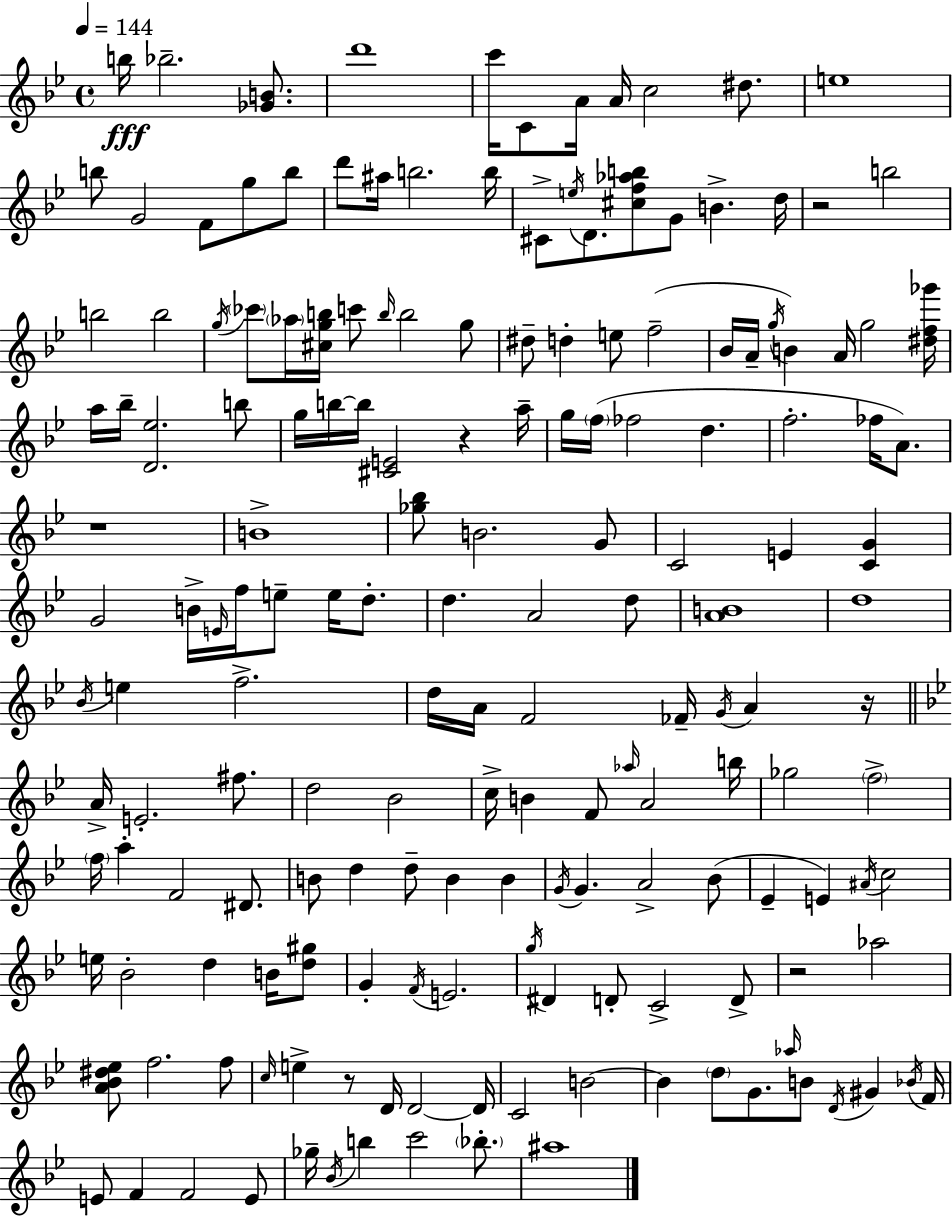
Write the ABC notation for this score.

X:1
T:
M:C
L:1/8
Q:1/4=144
K:Bb
!fff!=b/2 !tenuto!_b6 [_G=B]3/2 | d'8 | c'/2 C A/2 A/2 c4 ^d3/2 | =e8 |
=b G4 F g =b | d' ^a/2 =b6 =b/2 | !accent!^C {/=e/2} D3/2 [^cf_a=b] G !accent!=B3 d/2 | z4 =b4 |
=b4 =b4 | {/g/2} _c' _a/2 [^cg=b]/2 =c' {=b/2} =b4 g | !tenuto!^d .=d2 =e (!tenuto!f4 | B/2 !tenuto!A/2 {/g/2} =B2) A/2 g4 [^df_g']/2 |
a/2 !tenuto!b/2 [De]6 =b | g/2 =b/2- =b/2 [^C=E]4 z2 !tenuto!a/2 | g/2 (f/2 _f4 d3 | .f6 _f/2 A3/2) |
z8 | !accent!=B8 | [_gb] =B6 =G | C4 =E2 [CG]2 |
G4 !accent!=B/2 {=E/2} f/2 !tenuto!=e =e/2 .d3/2 | d3 A4 d | [A=B]8 | d8 |
{/B/2} =e2 !accent!f6 | d/2 A/2 F4 !tenuto!_F/2 {/G/2} A2 z/2 ||
K:Bb
!accent!A/2 .=E6 ^f3/2 | d4 B4 | !accent!c/2 =B2 F {_a/2} =A4 =b/2 | _g4 !accent!f4 |
f/2 .a2 F4 ^D3/2 | =B d2 !tenuto!d =B2 =B2 | {/G/2} G3 !accent!A4 (B | !tenuto!E2 =E2) {/^A/2} c4 |
=e/2 .B4 d2 =B/2 [d^g] | .G2 {/F/2} =E6 | {/g/2} ^D2 .=D !accent!C4 !accent!=D | z4 _a4 |
[AB^de] f6 f | {c/2} !accent!=e2 z D/2 D4- D/2 | C4 =B4- | =B2 d G3/2 {_a/2} =B {/D/2} ^G2 {/_B/2} F/2 |
=E F2 F4 =E | !tenuto!_g/2 {/B/2} =b2 c'4 ._b3/2 | ^a8 |]